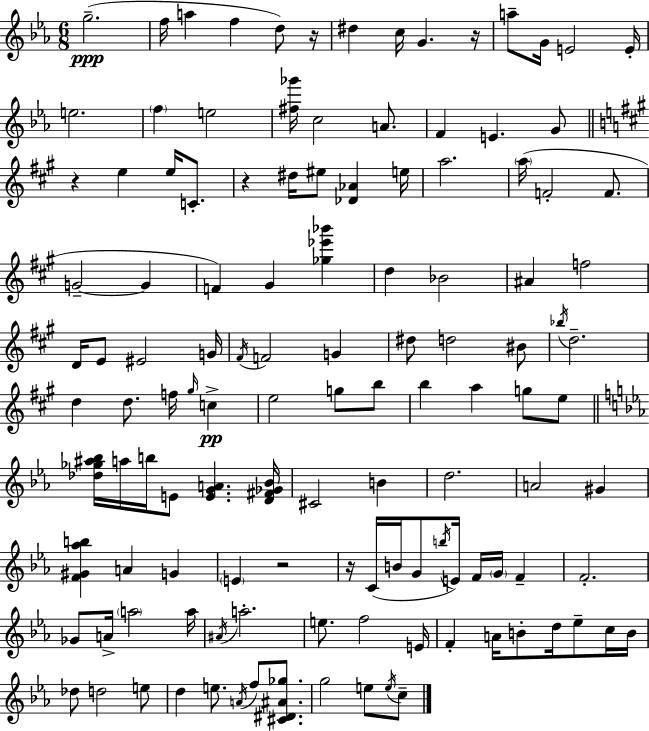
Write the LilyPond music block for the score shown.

{
  \clef treble
  \numericTimeSignature
  \time 6/8
  \key ees \major
  g''2.--(\ppp | f''16 a''4 f''4 d''8) r16 | dis''4 c''16 g'4. r16 | a''8-- g'16 e'2 e'16-. | \break e''2. | \parenthesize f''4 e''2 | <fis'' ges'''>16 c''2 a'8. | f'4 e'4. g'8 | \break \bar "||" \break \key a \major r4 e''4 e''16 c'8.-. | r4 dis''16 eis''8 <des' aes'>4 e''16 | a''2. | \parenthesize a''16( f'2-. f'8. | \break g'2--~ g'4 | f'4) gis'4 <ges'' ees''' bes'''>4 | d''4 bes'2 | ais'4 f''2 | \break d'16 e'8 eis'2 g'16 | \acciaccatura { fis'16 } f'2 g'4 | dis''8 d''2 bis'8 | \acciaccatura { bes''16 } d''2.-- | \break d''4 d''8. f''16 \grace { gis''16 } c''4->\pp | e''2 g''8 b''8 | b''4 a''4 g''8 e''8 | \bar "||" \break \key ees \major <des'' ges'' ais'' bes''>16 a''16 b''16 e'8 <e' g' a'>4. <d' fis' ges' bes'>16 | cis'2 b'4 | d''2. | a'2 gis'4 | \break <f' gis' aes'' b''>4 a'4 g'4 | \parenthesize e'4 r2 | r16 c'16( b'16 g'8 \acciaccatura { b''16 }) e'16 f'16 \parenthesize g'16 f'4-- | f'2.-. | \break ges'8 a'16-> \parenthesize a''2 a''16 | \acciaccatura { ais'16 } a''2.-. | e''8. f''2 e'16 | f'4-. a'16 b'8-. d''16 ees''8-- c''16 b'16 | \break des''8 d''2 e''8 | d''4 e''8. \acciaccatura { a'16 } f''8 <cis' dis' ais' ges''>8. | g''2 e''8 \acciaccatura { e''16 } c''8-- | \bar "|."
}